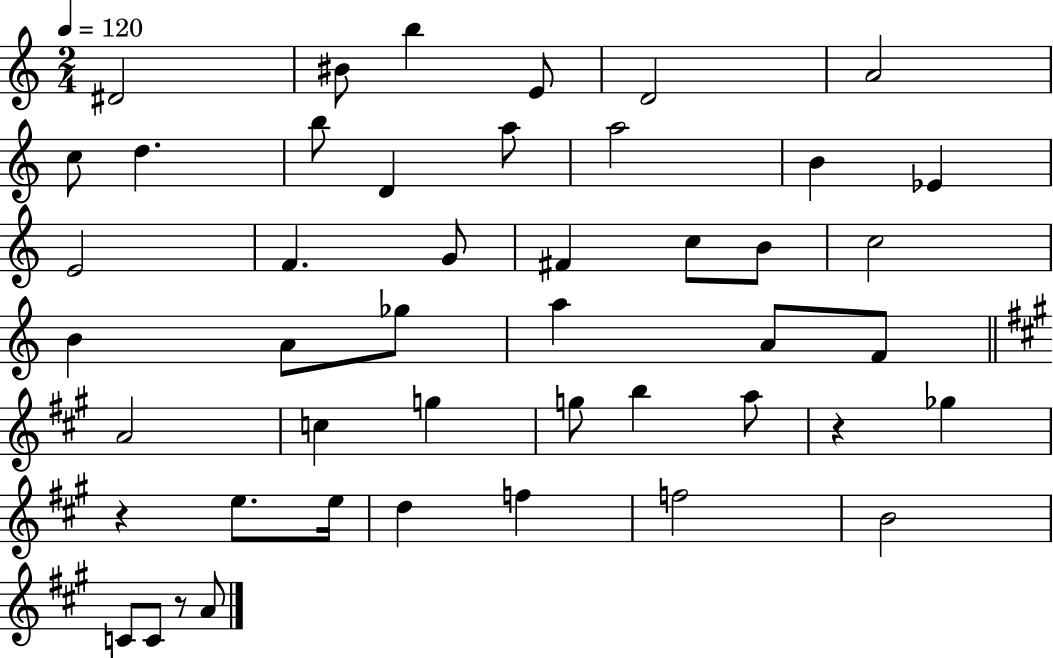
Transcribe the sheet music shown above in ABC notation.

X:1
T:
M:2/4
L:1/8
Q:1/4=120
K:C
^D4 | ^B =b2 E | D4 | A4 |
c d3 | b D2 a | a4 | B2 _E2 |
E4 | F3 G | ^F2 c B | c4 |
B2 A _g | a2 A F ||
K:A
A4 | =c2 =g2 | =g b2 a | z2 _g2 |
z2 e3/2 e/2 | d2 =f2 | =f4 | B4 |
=C =C z A |]